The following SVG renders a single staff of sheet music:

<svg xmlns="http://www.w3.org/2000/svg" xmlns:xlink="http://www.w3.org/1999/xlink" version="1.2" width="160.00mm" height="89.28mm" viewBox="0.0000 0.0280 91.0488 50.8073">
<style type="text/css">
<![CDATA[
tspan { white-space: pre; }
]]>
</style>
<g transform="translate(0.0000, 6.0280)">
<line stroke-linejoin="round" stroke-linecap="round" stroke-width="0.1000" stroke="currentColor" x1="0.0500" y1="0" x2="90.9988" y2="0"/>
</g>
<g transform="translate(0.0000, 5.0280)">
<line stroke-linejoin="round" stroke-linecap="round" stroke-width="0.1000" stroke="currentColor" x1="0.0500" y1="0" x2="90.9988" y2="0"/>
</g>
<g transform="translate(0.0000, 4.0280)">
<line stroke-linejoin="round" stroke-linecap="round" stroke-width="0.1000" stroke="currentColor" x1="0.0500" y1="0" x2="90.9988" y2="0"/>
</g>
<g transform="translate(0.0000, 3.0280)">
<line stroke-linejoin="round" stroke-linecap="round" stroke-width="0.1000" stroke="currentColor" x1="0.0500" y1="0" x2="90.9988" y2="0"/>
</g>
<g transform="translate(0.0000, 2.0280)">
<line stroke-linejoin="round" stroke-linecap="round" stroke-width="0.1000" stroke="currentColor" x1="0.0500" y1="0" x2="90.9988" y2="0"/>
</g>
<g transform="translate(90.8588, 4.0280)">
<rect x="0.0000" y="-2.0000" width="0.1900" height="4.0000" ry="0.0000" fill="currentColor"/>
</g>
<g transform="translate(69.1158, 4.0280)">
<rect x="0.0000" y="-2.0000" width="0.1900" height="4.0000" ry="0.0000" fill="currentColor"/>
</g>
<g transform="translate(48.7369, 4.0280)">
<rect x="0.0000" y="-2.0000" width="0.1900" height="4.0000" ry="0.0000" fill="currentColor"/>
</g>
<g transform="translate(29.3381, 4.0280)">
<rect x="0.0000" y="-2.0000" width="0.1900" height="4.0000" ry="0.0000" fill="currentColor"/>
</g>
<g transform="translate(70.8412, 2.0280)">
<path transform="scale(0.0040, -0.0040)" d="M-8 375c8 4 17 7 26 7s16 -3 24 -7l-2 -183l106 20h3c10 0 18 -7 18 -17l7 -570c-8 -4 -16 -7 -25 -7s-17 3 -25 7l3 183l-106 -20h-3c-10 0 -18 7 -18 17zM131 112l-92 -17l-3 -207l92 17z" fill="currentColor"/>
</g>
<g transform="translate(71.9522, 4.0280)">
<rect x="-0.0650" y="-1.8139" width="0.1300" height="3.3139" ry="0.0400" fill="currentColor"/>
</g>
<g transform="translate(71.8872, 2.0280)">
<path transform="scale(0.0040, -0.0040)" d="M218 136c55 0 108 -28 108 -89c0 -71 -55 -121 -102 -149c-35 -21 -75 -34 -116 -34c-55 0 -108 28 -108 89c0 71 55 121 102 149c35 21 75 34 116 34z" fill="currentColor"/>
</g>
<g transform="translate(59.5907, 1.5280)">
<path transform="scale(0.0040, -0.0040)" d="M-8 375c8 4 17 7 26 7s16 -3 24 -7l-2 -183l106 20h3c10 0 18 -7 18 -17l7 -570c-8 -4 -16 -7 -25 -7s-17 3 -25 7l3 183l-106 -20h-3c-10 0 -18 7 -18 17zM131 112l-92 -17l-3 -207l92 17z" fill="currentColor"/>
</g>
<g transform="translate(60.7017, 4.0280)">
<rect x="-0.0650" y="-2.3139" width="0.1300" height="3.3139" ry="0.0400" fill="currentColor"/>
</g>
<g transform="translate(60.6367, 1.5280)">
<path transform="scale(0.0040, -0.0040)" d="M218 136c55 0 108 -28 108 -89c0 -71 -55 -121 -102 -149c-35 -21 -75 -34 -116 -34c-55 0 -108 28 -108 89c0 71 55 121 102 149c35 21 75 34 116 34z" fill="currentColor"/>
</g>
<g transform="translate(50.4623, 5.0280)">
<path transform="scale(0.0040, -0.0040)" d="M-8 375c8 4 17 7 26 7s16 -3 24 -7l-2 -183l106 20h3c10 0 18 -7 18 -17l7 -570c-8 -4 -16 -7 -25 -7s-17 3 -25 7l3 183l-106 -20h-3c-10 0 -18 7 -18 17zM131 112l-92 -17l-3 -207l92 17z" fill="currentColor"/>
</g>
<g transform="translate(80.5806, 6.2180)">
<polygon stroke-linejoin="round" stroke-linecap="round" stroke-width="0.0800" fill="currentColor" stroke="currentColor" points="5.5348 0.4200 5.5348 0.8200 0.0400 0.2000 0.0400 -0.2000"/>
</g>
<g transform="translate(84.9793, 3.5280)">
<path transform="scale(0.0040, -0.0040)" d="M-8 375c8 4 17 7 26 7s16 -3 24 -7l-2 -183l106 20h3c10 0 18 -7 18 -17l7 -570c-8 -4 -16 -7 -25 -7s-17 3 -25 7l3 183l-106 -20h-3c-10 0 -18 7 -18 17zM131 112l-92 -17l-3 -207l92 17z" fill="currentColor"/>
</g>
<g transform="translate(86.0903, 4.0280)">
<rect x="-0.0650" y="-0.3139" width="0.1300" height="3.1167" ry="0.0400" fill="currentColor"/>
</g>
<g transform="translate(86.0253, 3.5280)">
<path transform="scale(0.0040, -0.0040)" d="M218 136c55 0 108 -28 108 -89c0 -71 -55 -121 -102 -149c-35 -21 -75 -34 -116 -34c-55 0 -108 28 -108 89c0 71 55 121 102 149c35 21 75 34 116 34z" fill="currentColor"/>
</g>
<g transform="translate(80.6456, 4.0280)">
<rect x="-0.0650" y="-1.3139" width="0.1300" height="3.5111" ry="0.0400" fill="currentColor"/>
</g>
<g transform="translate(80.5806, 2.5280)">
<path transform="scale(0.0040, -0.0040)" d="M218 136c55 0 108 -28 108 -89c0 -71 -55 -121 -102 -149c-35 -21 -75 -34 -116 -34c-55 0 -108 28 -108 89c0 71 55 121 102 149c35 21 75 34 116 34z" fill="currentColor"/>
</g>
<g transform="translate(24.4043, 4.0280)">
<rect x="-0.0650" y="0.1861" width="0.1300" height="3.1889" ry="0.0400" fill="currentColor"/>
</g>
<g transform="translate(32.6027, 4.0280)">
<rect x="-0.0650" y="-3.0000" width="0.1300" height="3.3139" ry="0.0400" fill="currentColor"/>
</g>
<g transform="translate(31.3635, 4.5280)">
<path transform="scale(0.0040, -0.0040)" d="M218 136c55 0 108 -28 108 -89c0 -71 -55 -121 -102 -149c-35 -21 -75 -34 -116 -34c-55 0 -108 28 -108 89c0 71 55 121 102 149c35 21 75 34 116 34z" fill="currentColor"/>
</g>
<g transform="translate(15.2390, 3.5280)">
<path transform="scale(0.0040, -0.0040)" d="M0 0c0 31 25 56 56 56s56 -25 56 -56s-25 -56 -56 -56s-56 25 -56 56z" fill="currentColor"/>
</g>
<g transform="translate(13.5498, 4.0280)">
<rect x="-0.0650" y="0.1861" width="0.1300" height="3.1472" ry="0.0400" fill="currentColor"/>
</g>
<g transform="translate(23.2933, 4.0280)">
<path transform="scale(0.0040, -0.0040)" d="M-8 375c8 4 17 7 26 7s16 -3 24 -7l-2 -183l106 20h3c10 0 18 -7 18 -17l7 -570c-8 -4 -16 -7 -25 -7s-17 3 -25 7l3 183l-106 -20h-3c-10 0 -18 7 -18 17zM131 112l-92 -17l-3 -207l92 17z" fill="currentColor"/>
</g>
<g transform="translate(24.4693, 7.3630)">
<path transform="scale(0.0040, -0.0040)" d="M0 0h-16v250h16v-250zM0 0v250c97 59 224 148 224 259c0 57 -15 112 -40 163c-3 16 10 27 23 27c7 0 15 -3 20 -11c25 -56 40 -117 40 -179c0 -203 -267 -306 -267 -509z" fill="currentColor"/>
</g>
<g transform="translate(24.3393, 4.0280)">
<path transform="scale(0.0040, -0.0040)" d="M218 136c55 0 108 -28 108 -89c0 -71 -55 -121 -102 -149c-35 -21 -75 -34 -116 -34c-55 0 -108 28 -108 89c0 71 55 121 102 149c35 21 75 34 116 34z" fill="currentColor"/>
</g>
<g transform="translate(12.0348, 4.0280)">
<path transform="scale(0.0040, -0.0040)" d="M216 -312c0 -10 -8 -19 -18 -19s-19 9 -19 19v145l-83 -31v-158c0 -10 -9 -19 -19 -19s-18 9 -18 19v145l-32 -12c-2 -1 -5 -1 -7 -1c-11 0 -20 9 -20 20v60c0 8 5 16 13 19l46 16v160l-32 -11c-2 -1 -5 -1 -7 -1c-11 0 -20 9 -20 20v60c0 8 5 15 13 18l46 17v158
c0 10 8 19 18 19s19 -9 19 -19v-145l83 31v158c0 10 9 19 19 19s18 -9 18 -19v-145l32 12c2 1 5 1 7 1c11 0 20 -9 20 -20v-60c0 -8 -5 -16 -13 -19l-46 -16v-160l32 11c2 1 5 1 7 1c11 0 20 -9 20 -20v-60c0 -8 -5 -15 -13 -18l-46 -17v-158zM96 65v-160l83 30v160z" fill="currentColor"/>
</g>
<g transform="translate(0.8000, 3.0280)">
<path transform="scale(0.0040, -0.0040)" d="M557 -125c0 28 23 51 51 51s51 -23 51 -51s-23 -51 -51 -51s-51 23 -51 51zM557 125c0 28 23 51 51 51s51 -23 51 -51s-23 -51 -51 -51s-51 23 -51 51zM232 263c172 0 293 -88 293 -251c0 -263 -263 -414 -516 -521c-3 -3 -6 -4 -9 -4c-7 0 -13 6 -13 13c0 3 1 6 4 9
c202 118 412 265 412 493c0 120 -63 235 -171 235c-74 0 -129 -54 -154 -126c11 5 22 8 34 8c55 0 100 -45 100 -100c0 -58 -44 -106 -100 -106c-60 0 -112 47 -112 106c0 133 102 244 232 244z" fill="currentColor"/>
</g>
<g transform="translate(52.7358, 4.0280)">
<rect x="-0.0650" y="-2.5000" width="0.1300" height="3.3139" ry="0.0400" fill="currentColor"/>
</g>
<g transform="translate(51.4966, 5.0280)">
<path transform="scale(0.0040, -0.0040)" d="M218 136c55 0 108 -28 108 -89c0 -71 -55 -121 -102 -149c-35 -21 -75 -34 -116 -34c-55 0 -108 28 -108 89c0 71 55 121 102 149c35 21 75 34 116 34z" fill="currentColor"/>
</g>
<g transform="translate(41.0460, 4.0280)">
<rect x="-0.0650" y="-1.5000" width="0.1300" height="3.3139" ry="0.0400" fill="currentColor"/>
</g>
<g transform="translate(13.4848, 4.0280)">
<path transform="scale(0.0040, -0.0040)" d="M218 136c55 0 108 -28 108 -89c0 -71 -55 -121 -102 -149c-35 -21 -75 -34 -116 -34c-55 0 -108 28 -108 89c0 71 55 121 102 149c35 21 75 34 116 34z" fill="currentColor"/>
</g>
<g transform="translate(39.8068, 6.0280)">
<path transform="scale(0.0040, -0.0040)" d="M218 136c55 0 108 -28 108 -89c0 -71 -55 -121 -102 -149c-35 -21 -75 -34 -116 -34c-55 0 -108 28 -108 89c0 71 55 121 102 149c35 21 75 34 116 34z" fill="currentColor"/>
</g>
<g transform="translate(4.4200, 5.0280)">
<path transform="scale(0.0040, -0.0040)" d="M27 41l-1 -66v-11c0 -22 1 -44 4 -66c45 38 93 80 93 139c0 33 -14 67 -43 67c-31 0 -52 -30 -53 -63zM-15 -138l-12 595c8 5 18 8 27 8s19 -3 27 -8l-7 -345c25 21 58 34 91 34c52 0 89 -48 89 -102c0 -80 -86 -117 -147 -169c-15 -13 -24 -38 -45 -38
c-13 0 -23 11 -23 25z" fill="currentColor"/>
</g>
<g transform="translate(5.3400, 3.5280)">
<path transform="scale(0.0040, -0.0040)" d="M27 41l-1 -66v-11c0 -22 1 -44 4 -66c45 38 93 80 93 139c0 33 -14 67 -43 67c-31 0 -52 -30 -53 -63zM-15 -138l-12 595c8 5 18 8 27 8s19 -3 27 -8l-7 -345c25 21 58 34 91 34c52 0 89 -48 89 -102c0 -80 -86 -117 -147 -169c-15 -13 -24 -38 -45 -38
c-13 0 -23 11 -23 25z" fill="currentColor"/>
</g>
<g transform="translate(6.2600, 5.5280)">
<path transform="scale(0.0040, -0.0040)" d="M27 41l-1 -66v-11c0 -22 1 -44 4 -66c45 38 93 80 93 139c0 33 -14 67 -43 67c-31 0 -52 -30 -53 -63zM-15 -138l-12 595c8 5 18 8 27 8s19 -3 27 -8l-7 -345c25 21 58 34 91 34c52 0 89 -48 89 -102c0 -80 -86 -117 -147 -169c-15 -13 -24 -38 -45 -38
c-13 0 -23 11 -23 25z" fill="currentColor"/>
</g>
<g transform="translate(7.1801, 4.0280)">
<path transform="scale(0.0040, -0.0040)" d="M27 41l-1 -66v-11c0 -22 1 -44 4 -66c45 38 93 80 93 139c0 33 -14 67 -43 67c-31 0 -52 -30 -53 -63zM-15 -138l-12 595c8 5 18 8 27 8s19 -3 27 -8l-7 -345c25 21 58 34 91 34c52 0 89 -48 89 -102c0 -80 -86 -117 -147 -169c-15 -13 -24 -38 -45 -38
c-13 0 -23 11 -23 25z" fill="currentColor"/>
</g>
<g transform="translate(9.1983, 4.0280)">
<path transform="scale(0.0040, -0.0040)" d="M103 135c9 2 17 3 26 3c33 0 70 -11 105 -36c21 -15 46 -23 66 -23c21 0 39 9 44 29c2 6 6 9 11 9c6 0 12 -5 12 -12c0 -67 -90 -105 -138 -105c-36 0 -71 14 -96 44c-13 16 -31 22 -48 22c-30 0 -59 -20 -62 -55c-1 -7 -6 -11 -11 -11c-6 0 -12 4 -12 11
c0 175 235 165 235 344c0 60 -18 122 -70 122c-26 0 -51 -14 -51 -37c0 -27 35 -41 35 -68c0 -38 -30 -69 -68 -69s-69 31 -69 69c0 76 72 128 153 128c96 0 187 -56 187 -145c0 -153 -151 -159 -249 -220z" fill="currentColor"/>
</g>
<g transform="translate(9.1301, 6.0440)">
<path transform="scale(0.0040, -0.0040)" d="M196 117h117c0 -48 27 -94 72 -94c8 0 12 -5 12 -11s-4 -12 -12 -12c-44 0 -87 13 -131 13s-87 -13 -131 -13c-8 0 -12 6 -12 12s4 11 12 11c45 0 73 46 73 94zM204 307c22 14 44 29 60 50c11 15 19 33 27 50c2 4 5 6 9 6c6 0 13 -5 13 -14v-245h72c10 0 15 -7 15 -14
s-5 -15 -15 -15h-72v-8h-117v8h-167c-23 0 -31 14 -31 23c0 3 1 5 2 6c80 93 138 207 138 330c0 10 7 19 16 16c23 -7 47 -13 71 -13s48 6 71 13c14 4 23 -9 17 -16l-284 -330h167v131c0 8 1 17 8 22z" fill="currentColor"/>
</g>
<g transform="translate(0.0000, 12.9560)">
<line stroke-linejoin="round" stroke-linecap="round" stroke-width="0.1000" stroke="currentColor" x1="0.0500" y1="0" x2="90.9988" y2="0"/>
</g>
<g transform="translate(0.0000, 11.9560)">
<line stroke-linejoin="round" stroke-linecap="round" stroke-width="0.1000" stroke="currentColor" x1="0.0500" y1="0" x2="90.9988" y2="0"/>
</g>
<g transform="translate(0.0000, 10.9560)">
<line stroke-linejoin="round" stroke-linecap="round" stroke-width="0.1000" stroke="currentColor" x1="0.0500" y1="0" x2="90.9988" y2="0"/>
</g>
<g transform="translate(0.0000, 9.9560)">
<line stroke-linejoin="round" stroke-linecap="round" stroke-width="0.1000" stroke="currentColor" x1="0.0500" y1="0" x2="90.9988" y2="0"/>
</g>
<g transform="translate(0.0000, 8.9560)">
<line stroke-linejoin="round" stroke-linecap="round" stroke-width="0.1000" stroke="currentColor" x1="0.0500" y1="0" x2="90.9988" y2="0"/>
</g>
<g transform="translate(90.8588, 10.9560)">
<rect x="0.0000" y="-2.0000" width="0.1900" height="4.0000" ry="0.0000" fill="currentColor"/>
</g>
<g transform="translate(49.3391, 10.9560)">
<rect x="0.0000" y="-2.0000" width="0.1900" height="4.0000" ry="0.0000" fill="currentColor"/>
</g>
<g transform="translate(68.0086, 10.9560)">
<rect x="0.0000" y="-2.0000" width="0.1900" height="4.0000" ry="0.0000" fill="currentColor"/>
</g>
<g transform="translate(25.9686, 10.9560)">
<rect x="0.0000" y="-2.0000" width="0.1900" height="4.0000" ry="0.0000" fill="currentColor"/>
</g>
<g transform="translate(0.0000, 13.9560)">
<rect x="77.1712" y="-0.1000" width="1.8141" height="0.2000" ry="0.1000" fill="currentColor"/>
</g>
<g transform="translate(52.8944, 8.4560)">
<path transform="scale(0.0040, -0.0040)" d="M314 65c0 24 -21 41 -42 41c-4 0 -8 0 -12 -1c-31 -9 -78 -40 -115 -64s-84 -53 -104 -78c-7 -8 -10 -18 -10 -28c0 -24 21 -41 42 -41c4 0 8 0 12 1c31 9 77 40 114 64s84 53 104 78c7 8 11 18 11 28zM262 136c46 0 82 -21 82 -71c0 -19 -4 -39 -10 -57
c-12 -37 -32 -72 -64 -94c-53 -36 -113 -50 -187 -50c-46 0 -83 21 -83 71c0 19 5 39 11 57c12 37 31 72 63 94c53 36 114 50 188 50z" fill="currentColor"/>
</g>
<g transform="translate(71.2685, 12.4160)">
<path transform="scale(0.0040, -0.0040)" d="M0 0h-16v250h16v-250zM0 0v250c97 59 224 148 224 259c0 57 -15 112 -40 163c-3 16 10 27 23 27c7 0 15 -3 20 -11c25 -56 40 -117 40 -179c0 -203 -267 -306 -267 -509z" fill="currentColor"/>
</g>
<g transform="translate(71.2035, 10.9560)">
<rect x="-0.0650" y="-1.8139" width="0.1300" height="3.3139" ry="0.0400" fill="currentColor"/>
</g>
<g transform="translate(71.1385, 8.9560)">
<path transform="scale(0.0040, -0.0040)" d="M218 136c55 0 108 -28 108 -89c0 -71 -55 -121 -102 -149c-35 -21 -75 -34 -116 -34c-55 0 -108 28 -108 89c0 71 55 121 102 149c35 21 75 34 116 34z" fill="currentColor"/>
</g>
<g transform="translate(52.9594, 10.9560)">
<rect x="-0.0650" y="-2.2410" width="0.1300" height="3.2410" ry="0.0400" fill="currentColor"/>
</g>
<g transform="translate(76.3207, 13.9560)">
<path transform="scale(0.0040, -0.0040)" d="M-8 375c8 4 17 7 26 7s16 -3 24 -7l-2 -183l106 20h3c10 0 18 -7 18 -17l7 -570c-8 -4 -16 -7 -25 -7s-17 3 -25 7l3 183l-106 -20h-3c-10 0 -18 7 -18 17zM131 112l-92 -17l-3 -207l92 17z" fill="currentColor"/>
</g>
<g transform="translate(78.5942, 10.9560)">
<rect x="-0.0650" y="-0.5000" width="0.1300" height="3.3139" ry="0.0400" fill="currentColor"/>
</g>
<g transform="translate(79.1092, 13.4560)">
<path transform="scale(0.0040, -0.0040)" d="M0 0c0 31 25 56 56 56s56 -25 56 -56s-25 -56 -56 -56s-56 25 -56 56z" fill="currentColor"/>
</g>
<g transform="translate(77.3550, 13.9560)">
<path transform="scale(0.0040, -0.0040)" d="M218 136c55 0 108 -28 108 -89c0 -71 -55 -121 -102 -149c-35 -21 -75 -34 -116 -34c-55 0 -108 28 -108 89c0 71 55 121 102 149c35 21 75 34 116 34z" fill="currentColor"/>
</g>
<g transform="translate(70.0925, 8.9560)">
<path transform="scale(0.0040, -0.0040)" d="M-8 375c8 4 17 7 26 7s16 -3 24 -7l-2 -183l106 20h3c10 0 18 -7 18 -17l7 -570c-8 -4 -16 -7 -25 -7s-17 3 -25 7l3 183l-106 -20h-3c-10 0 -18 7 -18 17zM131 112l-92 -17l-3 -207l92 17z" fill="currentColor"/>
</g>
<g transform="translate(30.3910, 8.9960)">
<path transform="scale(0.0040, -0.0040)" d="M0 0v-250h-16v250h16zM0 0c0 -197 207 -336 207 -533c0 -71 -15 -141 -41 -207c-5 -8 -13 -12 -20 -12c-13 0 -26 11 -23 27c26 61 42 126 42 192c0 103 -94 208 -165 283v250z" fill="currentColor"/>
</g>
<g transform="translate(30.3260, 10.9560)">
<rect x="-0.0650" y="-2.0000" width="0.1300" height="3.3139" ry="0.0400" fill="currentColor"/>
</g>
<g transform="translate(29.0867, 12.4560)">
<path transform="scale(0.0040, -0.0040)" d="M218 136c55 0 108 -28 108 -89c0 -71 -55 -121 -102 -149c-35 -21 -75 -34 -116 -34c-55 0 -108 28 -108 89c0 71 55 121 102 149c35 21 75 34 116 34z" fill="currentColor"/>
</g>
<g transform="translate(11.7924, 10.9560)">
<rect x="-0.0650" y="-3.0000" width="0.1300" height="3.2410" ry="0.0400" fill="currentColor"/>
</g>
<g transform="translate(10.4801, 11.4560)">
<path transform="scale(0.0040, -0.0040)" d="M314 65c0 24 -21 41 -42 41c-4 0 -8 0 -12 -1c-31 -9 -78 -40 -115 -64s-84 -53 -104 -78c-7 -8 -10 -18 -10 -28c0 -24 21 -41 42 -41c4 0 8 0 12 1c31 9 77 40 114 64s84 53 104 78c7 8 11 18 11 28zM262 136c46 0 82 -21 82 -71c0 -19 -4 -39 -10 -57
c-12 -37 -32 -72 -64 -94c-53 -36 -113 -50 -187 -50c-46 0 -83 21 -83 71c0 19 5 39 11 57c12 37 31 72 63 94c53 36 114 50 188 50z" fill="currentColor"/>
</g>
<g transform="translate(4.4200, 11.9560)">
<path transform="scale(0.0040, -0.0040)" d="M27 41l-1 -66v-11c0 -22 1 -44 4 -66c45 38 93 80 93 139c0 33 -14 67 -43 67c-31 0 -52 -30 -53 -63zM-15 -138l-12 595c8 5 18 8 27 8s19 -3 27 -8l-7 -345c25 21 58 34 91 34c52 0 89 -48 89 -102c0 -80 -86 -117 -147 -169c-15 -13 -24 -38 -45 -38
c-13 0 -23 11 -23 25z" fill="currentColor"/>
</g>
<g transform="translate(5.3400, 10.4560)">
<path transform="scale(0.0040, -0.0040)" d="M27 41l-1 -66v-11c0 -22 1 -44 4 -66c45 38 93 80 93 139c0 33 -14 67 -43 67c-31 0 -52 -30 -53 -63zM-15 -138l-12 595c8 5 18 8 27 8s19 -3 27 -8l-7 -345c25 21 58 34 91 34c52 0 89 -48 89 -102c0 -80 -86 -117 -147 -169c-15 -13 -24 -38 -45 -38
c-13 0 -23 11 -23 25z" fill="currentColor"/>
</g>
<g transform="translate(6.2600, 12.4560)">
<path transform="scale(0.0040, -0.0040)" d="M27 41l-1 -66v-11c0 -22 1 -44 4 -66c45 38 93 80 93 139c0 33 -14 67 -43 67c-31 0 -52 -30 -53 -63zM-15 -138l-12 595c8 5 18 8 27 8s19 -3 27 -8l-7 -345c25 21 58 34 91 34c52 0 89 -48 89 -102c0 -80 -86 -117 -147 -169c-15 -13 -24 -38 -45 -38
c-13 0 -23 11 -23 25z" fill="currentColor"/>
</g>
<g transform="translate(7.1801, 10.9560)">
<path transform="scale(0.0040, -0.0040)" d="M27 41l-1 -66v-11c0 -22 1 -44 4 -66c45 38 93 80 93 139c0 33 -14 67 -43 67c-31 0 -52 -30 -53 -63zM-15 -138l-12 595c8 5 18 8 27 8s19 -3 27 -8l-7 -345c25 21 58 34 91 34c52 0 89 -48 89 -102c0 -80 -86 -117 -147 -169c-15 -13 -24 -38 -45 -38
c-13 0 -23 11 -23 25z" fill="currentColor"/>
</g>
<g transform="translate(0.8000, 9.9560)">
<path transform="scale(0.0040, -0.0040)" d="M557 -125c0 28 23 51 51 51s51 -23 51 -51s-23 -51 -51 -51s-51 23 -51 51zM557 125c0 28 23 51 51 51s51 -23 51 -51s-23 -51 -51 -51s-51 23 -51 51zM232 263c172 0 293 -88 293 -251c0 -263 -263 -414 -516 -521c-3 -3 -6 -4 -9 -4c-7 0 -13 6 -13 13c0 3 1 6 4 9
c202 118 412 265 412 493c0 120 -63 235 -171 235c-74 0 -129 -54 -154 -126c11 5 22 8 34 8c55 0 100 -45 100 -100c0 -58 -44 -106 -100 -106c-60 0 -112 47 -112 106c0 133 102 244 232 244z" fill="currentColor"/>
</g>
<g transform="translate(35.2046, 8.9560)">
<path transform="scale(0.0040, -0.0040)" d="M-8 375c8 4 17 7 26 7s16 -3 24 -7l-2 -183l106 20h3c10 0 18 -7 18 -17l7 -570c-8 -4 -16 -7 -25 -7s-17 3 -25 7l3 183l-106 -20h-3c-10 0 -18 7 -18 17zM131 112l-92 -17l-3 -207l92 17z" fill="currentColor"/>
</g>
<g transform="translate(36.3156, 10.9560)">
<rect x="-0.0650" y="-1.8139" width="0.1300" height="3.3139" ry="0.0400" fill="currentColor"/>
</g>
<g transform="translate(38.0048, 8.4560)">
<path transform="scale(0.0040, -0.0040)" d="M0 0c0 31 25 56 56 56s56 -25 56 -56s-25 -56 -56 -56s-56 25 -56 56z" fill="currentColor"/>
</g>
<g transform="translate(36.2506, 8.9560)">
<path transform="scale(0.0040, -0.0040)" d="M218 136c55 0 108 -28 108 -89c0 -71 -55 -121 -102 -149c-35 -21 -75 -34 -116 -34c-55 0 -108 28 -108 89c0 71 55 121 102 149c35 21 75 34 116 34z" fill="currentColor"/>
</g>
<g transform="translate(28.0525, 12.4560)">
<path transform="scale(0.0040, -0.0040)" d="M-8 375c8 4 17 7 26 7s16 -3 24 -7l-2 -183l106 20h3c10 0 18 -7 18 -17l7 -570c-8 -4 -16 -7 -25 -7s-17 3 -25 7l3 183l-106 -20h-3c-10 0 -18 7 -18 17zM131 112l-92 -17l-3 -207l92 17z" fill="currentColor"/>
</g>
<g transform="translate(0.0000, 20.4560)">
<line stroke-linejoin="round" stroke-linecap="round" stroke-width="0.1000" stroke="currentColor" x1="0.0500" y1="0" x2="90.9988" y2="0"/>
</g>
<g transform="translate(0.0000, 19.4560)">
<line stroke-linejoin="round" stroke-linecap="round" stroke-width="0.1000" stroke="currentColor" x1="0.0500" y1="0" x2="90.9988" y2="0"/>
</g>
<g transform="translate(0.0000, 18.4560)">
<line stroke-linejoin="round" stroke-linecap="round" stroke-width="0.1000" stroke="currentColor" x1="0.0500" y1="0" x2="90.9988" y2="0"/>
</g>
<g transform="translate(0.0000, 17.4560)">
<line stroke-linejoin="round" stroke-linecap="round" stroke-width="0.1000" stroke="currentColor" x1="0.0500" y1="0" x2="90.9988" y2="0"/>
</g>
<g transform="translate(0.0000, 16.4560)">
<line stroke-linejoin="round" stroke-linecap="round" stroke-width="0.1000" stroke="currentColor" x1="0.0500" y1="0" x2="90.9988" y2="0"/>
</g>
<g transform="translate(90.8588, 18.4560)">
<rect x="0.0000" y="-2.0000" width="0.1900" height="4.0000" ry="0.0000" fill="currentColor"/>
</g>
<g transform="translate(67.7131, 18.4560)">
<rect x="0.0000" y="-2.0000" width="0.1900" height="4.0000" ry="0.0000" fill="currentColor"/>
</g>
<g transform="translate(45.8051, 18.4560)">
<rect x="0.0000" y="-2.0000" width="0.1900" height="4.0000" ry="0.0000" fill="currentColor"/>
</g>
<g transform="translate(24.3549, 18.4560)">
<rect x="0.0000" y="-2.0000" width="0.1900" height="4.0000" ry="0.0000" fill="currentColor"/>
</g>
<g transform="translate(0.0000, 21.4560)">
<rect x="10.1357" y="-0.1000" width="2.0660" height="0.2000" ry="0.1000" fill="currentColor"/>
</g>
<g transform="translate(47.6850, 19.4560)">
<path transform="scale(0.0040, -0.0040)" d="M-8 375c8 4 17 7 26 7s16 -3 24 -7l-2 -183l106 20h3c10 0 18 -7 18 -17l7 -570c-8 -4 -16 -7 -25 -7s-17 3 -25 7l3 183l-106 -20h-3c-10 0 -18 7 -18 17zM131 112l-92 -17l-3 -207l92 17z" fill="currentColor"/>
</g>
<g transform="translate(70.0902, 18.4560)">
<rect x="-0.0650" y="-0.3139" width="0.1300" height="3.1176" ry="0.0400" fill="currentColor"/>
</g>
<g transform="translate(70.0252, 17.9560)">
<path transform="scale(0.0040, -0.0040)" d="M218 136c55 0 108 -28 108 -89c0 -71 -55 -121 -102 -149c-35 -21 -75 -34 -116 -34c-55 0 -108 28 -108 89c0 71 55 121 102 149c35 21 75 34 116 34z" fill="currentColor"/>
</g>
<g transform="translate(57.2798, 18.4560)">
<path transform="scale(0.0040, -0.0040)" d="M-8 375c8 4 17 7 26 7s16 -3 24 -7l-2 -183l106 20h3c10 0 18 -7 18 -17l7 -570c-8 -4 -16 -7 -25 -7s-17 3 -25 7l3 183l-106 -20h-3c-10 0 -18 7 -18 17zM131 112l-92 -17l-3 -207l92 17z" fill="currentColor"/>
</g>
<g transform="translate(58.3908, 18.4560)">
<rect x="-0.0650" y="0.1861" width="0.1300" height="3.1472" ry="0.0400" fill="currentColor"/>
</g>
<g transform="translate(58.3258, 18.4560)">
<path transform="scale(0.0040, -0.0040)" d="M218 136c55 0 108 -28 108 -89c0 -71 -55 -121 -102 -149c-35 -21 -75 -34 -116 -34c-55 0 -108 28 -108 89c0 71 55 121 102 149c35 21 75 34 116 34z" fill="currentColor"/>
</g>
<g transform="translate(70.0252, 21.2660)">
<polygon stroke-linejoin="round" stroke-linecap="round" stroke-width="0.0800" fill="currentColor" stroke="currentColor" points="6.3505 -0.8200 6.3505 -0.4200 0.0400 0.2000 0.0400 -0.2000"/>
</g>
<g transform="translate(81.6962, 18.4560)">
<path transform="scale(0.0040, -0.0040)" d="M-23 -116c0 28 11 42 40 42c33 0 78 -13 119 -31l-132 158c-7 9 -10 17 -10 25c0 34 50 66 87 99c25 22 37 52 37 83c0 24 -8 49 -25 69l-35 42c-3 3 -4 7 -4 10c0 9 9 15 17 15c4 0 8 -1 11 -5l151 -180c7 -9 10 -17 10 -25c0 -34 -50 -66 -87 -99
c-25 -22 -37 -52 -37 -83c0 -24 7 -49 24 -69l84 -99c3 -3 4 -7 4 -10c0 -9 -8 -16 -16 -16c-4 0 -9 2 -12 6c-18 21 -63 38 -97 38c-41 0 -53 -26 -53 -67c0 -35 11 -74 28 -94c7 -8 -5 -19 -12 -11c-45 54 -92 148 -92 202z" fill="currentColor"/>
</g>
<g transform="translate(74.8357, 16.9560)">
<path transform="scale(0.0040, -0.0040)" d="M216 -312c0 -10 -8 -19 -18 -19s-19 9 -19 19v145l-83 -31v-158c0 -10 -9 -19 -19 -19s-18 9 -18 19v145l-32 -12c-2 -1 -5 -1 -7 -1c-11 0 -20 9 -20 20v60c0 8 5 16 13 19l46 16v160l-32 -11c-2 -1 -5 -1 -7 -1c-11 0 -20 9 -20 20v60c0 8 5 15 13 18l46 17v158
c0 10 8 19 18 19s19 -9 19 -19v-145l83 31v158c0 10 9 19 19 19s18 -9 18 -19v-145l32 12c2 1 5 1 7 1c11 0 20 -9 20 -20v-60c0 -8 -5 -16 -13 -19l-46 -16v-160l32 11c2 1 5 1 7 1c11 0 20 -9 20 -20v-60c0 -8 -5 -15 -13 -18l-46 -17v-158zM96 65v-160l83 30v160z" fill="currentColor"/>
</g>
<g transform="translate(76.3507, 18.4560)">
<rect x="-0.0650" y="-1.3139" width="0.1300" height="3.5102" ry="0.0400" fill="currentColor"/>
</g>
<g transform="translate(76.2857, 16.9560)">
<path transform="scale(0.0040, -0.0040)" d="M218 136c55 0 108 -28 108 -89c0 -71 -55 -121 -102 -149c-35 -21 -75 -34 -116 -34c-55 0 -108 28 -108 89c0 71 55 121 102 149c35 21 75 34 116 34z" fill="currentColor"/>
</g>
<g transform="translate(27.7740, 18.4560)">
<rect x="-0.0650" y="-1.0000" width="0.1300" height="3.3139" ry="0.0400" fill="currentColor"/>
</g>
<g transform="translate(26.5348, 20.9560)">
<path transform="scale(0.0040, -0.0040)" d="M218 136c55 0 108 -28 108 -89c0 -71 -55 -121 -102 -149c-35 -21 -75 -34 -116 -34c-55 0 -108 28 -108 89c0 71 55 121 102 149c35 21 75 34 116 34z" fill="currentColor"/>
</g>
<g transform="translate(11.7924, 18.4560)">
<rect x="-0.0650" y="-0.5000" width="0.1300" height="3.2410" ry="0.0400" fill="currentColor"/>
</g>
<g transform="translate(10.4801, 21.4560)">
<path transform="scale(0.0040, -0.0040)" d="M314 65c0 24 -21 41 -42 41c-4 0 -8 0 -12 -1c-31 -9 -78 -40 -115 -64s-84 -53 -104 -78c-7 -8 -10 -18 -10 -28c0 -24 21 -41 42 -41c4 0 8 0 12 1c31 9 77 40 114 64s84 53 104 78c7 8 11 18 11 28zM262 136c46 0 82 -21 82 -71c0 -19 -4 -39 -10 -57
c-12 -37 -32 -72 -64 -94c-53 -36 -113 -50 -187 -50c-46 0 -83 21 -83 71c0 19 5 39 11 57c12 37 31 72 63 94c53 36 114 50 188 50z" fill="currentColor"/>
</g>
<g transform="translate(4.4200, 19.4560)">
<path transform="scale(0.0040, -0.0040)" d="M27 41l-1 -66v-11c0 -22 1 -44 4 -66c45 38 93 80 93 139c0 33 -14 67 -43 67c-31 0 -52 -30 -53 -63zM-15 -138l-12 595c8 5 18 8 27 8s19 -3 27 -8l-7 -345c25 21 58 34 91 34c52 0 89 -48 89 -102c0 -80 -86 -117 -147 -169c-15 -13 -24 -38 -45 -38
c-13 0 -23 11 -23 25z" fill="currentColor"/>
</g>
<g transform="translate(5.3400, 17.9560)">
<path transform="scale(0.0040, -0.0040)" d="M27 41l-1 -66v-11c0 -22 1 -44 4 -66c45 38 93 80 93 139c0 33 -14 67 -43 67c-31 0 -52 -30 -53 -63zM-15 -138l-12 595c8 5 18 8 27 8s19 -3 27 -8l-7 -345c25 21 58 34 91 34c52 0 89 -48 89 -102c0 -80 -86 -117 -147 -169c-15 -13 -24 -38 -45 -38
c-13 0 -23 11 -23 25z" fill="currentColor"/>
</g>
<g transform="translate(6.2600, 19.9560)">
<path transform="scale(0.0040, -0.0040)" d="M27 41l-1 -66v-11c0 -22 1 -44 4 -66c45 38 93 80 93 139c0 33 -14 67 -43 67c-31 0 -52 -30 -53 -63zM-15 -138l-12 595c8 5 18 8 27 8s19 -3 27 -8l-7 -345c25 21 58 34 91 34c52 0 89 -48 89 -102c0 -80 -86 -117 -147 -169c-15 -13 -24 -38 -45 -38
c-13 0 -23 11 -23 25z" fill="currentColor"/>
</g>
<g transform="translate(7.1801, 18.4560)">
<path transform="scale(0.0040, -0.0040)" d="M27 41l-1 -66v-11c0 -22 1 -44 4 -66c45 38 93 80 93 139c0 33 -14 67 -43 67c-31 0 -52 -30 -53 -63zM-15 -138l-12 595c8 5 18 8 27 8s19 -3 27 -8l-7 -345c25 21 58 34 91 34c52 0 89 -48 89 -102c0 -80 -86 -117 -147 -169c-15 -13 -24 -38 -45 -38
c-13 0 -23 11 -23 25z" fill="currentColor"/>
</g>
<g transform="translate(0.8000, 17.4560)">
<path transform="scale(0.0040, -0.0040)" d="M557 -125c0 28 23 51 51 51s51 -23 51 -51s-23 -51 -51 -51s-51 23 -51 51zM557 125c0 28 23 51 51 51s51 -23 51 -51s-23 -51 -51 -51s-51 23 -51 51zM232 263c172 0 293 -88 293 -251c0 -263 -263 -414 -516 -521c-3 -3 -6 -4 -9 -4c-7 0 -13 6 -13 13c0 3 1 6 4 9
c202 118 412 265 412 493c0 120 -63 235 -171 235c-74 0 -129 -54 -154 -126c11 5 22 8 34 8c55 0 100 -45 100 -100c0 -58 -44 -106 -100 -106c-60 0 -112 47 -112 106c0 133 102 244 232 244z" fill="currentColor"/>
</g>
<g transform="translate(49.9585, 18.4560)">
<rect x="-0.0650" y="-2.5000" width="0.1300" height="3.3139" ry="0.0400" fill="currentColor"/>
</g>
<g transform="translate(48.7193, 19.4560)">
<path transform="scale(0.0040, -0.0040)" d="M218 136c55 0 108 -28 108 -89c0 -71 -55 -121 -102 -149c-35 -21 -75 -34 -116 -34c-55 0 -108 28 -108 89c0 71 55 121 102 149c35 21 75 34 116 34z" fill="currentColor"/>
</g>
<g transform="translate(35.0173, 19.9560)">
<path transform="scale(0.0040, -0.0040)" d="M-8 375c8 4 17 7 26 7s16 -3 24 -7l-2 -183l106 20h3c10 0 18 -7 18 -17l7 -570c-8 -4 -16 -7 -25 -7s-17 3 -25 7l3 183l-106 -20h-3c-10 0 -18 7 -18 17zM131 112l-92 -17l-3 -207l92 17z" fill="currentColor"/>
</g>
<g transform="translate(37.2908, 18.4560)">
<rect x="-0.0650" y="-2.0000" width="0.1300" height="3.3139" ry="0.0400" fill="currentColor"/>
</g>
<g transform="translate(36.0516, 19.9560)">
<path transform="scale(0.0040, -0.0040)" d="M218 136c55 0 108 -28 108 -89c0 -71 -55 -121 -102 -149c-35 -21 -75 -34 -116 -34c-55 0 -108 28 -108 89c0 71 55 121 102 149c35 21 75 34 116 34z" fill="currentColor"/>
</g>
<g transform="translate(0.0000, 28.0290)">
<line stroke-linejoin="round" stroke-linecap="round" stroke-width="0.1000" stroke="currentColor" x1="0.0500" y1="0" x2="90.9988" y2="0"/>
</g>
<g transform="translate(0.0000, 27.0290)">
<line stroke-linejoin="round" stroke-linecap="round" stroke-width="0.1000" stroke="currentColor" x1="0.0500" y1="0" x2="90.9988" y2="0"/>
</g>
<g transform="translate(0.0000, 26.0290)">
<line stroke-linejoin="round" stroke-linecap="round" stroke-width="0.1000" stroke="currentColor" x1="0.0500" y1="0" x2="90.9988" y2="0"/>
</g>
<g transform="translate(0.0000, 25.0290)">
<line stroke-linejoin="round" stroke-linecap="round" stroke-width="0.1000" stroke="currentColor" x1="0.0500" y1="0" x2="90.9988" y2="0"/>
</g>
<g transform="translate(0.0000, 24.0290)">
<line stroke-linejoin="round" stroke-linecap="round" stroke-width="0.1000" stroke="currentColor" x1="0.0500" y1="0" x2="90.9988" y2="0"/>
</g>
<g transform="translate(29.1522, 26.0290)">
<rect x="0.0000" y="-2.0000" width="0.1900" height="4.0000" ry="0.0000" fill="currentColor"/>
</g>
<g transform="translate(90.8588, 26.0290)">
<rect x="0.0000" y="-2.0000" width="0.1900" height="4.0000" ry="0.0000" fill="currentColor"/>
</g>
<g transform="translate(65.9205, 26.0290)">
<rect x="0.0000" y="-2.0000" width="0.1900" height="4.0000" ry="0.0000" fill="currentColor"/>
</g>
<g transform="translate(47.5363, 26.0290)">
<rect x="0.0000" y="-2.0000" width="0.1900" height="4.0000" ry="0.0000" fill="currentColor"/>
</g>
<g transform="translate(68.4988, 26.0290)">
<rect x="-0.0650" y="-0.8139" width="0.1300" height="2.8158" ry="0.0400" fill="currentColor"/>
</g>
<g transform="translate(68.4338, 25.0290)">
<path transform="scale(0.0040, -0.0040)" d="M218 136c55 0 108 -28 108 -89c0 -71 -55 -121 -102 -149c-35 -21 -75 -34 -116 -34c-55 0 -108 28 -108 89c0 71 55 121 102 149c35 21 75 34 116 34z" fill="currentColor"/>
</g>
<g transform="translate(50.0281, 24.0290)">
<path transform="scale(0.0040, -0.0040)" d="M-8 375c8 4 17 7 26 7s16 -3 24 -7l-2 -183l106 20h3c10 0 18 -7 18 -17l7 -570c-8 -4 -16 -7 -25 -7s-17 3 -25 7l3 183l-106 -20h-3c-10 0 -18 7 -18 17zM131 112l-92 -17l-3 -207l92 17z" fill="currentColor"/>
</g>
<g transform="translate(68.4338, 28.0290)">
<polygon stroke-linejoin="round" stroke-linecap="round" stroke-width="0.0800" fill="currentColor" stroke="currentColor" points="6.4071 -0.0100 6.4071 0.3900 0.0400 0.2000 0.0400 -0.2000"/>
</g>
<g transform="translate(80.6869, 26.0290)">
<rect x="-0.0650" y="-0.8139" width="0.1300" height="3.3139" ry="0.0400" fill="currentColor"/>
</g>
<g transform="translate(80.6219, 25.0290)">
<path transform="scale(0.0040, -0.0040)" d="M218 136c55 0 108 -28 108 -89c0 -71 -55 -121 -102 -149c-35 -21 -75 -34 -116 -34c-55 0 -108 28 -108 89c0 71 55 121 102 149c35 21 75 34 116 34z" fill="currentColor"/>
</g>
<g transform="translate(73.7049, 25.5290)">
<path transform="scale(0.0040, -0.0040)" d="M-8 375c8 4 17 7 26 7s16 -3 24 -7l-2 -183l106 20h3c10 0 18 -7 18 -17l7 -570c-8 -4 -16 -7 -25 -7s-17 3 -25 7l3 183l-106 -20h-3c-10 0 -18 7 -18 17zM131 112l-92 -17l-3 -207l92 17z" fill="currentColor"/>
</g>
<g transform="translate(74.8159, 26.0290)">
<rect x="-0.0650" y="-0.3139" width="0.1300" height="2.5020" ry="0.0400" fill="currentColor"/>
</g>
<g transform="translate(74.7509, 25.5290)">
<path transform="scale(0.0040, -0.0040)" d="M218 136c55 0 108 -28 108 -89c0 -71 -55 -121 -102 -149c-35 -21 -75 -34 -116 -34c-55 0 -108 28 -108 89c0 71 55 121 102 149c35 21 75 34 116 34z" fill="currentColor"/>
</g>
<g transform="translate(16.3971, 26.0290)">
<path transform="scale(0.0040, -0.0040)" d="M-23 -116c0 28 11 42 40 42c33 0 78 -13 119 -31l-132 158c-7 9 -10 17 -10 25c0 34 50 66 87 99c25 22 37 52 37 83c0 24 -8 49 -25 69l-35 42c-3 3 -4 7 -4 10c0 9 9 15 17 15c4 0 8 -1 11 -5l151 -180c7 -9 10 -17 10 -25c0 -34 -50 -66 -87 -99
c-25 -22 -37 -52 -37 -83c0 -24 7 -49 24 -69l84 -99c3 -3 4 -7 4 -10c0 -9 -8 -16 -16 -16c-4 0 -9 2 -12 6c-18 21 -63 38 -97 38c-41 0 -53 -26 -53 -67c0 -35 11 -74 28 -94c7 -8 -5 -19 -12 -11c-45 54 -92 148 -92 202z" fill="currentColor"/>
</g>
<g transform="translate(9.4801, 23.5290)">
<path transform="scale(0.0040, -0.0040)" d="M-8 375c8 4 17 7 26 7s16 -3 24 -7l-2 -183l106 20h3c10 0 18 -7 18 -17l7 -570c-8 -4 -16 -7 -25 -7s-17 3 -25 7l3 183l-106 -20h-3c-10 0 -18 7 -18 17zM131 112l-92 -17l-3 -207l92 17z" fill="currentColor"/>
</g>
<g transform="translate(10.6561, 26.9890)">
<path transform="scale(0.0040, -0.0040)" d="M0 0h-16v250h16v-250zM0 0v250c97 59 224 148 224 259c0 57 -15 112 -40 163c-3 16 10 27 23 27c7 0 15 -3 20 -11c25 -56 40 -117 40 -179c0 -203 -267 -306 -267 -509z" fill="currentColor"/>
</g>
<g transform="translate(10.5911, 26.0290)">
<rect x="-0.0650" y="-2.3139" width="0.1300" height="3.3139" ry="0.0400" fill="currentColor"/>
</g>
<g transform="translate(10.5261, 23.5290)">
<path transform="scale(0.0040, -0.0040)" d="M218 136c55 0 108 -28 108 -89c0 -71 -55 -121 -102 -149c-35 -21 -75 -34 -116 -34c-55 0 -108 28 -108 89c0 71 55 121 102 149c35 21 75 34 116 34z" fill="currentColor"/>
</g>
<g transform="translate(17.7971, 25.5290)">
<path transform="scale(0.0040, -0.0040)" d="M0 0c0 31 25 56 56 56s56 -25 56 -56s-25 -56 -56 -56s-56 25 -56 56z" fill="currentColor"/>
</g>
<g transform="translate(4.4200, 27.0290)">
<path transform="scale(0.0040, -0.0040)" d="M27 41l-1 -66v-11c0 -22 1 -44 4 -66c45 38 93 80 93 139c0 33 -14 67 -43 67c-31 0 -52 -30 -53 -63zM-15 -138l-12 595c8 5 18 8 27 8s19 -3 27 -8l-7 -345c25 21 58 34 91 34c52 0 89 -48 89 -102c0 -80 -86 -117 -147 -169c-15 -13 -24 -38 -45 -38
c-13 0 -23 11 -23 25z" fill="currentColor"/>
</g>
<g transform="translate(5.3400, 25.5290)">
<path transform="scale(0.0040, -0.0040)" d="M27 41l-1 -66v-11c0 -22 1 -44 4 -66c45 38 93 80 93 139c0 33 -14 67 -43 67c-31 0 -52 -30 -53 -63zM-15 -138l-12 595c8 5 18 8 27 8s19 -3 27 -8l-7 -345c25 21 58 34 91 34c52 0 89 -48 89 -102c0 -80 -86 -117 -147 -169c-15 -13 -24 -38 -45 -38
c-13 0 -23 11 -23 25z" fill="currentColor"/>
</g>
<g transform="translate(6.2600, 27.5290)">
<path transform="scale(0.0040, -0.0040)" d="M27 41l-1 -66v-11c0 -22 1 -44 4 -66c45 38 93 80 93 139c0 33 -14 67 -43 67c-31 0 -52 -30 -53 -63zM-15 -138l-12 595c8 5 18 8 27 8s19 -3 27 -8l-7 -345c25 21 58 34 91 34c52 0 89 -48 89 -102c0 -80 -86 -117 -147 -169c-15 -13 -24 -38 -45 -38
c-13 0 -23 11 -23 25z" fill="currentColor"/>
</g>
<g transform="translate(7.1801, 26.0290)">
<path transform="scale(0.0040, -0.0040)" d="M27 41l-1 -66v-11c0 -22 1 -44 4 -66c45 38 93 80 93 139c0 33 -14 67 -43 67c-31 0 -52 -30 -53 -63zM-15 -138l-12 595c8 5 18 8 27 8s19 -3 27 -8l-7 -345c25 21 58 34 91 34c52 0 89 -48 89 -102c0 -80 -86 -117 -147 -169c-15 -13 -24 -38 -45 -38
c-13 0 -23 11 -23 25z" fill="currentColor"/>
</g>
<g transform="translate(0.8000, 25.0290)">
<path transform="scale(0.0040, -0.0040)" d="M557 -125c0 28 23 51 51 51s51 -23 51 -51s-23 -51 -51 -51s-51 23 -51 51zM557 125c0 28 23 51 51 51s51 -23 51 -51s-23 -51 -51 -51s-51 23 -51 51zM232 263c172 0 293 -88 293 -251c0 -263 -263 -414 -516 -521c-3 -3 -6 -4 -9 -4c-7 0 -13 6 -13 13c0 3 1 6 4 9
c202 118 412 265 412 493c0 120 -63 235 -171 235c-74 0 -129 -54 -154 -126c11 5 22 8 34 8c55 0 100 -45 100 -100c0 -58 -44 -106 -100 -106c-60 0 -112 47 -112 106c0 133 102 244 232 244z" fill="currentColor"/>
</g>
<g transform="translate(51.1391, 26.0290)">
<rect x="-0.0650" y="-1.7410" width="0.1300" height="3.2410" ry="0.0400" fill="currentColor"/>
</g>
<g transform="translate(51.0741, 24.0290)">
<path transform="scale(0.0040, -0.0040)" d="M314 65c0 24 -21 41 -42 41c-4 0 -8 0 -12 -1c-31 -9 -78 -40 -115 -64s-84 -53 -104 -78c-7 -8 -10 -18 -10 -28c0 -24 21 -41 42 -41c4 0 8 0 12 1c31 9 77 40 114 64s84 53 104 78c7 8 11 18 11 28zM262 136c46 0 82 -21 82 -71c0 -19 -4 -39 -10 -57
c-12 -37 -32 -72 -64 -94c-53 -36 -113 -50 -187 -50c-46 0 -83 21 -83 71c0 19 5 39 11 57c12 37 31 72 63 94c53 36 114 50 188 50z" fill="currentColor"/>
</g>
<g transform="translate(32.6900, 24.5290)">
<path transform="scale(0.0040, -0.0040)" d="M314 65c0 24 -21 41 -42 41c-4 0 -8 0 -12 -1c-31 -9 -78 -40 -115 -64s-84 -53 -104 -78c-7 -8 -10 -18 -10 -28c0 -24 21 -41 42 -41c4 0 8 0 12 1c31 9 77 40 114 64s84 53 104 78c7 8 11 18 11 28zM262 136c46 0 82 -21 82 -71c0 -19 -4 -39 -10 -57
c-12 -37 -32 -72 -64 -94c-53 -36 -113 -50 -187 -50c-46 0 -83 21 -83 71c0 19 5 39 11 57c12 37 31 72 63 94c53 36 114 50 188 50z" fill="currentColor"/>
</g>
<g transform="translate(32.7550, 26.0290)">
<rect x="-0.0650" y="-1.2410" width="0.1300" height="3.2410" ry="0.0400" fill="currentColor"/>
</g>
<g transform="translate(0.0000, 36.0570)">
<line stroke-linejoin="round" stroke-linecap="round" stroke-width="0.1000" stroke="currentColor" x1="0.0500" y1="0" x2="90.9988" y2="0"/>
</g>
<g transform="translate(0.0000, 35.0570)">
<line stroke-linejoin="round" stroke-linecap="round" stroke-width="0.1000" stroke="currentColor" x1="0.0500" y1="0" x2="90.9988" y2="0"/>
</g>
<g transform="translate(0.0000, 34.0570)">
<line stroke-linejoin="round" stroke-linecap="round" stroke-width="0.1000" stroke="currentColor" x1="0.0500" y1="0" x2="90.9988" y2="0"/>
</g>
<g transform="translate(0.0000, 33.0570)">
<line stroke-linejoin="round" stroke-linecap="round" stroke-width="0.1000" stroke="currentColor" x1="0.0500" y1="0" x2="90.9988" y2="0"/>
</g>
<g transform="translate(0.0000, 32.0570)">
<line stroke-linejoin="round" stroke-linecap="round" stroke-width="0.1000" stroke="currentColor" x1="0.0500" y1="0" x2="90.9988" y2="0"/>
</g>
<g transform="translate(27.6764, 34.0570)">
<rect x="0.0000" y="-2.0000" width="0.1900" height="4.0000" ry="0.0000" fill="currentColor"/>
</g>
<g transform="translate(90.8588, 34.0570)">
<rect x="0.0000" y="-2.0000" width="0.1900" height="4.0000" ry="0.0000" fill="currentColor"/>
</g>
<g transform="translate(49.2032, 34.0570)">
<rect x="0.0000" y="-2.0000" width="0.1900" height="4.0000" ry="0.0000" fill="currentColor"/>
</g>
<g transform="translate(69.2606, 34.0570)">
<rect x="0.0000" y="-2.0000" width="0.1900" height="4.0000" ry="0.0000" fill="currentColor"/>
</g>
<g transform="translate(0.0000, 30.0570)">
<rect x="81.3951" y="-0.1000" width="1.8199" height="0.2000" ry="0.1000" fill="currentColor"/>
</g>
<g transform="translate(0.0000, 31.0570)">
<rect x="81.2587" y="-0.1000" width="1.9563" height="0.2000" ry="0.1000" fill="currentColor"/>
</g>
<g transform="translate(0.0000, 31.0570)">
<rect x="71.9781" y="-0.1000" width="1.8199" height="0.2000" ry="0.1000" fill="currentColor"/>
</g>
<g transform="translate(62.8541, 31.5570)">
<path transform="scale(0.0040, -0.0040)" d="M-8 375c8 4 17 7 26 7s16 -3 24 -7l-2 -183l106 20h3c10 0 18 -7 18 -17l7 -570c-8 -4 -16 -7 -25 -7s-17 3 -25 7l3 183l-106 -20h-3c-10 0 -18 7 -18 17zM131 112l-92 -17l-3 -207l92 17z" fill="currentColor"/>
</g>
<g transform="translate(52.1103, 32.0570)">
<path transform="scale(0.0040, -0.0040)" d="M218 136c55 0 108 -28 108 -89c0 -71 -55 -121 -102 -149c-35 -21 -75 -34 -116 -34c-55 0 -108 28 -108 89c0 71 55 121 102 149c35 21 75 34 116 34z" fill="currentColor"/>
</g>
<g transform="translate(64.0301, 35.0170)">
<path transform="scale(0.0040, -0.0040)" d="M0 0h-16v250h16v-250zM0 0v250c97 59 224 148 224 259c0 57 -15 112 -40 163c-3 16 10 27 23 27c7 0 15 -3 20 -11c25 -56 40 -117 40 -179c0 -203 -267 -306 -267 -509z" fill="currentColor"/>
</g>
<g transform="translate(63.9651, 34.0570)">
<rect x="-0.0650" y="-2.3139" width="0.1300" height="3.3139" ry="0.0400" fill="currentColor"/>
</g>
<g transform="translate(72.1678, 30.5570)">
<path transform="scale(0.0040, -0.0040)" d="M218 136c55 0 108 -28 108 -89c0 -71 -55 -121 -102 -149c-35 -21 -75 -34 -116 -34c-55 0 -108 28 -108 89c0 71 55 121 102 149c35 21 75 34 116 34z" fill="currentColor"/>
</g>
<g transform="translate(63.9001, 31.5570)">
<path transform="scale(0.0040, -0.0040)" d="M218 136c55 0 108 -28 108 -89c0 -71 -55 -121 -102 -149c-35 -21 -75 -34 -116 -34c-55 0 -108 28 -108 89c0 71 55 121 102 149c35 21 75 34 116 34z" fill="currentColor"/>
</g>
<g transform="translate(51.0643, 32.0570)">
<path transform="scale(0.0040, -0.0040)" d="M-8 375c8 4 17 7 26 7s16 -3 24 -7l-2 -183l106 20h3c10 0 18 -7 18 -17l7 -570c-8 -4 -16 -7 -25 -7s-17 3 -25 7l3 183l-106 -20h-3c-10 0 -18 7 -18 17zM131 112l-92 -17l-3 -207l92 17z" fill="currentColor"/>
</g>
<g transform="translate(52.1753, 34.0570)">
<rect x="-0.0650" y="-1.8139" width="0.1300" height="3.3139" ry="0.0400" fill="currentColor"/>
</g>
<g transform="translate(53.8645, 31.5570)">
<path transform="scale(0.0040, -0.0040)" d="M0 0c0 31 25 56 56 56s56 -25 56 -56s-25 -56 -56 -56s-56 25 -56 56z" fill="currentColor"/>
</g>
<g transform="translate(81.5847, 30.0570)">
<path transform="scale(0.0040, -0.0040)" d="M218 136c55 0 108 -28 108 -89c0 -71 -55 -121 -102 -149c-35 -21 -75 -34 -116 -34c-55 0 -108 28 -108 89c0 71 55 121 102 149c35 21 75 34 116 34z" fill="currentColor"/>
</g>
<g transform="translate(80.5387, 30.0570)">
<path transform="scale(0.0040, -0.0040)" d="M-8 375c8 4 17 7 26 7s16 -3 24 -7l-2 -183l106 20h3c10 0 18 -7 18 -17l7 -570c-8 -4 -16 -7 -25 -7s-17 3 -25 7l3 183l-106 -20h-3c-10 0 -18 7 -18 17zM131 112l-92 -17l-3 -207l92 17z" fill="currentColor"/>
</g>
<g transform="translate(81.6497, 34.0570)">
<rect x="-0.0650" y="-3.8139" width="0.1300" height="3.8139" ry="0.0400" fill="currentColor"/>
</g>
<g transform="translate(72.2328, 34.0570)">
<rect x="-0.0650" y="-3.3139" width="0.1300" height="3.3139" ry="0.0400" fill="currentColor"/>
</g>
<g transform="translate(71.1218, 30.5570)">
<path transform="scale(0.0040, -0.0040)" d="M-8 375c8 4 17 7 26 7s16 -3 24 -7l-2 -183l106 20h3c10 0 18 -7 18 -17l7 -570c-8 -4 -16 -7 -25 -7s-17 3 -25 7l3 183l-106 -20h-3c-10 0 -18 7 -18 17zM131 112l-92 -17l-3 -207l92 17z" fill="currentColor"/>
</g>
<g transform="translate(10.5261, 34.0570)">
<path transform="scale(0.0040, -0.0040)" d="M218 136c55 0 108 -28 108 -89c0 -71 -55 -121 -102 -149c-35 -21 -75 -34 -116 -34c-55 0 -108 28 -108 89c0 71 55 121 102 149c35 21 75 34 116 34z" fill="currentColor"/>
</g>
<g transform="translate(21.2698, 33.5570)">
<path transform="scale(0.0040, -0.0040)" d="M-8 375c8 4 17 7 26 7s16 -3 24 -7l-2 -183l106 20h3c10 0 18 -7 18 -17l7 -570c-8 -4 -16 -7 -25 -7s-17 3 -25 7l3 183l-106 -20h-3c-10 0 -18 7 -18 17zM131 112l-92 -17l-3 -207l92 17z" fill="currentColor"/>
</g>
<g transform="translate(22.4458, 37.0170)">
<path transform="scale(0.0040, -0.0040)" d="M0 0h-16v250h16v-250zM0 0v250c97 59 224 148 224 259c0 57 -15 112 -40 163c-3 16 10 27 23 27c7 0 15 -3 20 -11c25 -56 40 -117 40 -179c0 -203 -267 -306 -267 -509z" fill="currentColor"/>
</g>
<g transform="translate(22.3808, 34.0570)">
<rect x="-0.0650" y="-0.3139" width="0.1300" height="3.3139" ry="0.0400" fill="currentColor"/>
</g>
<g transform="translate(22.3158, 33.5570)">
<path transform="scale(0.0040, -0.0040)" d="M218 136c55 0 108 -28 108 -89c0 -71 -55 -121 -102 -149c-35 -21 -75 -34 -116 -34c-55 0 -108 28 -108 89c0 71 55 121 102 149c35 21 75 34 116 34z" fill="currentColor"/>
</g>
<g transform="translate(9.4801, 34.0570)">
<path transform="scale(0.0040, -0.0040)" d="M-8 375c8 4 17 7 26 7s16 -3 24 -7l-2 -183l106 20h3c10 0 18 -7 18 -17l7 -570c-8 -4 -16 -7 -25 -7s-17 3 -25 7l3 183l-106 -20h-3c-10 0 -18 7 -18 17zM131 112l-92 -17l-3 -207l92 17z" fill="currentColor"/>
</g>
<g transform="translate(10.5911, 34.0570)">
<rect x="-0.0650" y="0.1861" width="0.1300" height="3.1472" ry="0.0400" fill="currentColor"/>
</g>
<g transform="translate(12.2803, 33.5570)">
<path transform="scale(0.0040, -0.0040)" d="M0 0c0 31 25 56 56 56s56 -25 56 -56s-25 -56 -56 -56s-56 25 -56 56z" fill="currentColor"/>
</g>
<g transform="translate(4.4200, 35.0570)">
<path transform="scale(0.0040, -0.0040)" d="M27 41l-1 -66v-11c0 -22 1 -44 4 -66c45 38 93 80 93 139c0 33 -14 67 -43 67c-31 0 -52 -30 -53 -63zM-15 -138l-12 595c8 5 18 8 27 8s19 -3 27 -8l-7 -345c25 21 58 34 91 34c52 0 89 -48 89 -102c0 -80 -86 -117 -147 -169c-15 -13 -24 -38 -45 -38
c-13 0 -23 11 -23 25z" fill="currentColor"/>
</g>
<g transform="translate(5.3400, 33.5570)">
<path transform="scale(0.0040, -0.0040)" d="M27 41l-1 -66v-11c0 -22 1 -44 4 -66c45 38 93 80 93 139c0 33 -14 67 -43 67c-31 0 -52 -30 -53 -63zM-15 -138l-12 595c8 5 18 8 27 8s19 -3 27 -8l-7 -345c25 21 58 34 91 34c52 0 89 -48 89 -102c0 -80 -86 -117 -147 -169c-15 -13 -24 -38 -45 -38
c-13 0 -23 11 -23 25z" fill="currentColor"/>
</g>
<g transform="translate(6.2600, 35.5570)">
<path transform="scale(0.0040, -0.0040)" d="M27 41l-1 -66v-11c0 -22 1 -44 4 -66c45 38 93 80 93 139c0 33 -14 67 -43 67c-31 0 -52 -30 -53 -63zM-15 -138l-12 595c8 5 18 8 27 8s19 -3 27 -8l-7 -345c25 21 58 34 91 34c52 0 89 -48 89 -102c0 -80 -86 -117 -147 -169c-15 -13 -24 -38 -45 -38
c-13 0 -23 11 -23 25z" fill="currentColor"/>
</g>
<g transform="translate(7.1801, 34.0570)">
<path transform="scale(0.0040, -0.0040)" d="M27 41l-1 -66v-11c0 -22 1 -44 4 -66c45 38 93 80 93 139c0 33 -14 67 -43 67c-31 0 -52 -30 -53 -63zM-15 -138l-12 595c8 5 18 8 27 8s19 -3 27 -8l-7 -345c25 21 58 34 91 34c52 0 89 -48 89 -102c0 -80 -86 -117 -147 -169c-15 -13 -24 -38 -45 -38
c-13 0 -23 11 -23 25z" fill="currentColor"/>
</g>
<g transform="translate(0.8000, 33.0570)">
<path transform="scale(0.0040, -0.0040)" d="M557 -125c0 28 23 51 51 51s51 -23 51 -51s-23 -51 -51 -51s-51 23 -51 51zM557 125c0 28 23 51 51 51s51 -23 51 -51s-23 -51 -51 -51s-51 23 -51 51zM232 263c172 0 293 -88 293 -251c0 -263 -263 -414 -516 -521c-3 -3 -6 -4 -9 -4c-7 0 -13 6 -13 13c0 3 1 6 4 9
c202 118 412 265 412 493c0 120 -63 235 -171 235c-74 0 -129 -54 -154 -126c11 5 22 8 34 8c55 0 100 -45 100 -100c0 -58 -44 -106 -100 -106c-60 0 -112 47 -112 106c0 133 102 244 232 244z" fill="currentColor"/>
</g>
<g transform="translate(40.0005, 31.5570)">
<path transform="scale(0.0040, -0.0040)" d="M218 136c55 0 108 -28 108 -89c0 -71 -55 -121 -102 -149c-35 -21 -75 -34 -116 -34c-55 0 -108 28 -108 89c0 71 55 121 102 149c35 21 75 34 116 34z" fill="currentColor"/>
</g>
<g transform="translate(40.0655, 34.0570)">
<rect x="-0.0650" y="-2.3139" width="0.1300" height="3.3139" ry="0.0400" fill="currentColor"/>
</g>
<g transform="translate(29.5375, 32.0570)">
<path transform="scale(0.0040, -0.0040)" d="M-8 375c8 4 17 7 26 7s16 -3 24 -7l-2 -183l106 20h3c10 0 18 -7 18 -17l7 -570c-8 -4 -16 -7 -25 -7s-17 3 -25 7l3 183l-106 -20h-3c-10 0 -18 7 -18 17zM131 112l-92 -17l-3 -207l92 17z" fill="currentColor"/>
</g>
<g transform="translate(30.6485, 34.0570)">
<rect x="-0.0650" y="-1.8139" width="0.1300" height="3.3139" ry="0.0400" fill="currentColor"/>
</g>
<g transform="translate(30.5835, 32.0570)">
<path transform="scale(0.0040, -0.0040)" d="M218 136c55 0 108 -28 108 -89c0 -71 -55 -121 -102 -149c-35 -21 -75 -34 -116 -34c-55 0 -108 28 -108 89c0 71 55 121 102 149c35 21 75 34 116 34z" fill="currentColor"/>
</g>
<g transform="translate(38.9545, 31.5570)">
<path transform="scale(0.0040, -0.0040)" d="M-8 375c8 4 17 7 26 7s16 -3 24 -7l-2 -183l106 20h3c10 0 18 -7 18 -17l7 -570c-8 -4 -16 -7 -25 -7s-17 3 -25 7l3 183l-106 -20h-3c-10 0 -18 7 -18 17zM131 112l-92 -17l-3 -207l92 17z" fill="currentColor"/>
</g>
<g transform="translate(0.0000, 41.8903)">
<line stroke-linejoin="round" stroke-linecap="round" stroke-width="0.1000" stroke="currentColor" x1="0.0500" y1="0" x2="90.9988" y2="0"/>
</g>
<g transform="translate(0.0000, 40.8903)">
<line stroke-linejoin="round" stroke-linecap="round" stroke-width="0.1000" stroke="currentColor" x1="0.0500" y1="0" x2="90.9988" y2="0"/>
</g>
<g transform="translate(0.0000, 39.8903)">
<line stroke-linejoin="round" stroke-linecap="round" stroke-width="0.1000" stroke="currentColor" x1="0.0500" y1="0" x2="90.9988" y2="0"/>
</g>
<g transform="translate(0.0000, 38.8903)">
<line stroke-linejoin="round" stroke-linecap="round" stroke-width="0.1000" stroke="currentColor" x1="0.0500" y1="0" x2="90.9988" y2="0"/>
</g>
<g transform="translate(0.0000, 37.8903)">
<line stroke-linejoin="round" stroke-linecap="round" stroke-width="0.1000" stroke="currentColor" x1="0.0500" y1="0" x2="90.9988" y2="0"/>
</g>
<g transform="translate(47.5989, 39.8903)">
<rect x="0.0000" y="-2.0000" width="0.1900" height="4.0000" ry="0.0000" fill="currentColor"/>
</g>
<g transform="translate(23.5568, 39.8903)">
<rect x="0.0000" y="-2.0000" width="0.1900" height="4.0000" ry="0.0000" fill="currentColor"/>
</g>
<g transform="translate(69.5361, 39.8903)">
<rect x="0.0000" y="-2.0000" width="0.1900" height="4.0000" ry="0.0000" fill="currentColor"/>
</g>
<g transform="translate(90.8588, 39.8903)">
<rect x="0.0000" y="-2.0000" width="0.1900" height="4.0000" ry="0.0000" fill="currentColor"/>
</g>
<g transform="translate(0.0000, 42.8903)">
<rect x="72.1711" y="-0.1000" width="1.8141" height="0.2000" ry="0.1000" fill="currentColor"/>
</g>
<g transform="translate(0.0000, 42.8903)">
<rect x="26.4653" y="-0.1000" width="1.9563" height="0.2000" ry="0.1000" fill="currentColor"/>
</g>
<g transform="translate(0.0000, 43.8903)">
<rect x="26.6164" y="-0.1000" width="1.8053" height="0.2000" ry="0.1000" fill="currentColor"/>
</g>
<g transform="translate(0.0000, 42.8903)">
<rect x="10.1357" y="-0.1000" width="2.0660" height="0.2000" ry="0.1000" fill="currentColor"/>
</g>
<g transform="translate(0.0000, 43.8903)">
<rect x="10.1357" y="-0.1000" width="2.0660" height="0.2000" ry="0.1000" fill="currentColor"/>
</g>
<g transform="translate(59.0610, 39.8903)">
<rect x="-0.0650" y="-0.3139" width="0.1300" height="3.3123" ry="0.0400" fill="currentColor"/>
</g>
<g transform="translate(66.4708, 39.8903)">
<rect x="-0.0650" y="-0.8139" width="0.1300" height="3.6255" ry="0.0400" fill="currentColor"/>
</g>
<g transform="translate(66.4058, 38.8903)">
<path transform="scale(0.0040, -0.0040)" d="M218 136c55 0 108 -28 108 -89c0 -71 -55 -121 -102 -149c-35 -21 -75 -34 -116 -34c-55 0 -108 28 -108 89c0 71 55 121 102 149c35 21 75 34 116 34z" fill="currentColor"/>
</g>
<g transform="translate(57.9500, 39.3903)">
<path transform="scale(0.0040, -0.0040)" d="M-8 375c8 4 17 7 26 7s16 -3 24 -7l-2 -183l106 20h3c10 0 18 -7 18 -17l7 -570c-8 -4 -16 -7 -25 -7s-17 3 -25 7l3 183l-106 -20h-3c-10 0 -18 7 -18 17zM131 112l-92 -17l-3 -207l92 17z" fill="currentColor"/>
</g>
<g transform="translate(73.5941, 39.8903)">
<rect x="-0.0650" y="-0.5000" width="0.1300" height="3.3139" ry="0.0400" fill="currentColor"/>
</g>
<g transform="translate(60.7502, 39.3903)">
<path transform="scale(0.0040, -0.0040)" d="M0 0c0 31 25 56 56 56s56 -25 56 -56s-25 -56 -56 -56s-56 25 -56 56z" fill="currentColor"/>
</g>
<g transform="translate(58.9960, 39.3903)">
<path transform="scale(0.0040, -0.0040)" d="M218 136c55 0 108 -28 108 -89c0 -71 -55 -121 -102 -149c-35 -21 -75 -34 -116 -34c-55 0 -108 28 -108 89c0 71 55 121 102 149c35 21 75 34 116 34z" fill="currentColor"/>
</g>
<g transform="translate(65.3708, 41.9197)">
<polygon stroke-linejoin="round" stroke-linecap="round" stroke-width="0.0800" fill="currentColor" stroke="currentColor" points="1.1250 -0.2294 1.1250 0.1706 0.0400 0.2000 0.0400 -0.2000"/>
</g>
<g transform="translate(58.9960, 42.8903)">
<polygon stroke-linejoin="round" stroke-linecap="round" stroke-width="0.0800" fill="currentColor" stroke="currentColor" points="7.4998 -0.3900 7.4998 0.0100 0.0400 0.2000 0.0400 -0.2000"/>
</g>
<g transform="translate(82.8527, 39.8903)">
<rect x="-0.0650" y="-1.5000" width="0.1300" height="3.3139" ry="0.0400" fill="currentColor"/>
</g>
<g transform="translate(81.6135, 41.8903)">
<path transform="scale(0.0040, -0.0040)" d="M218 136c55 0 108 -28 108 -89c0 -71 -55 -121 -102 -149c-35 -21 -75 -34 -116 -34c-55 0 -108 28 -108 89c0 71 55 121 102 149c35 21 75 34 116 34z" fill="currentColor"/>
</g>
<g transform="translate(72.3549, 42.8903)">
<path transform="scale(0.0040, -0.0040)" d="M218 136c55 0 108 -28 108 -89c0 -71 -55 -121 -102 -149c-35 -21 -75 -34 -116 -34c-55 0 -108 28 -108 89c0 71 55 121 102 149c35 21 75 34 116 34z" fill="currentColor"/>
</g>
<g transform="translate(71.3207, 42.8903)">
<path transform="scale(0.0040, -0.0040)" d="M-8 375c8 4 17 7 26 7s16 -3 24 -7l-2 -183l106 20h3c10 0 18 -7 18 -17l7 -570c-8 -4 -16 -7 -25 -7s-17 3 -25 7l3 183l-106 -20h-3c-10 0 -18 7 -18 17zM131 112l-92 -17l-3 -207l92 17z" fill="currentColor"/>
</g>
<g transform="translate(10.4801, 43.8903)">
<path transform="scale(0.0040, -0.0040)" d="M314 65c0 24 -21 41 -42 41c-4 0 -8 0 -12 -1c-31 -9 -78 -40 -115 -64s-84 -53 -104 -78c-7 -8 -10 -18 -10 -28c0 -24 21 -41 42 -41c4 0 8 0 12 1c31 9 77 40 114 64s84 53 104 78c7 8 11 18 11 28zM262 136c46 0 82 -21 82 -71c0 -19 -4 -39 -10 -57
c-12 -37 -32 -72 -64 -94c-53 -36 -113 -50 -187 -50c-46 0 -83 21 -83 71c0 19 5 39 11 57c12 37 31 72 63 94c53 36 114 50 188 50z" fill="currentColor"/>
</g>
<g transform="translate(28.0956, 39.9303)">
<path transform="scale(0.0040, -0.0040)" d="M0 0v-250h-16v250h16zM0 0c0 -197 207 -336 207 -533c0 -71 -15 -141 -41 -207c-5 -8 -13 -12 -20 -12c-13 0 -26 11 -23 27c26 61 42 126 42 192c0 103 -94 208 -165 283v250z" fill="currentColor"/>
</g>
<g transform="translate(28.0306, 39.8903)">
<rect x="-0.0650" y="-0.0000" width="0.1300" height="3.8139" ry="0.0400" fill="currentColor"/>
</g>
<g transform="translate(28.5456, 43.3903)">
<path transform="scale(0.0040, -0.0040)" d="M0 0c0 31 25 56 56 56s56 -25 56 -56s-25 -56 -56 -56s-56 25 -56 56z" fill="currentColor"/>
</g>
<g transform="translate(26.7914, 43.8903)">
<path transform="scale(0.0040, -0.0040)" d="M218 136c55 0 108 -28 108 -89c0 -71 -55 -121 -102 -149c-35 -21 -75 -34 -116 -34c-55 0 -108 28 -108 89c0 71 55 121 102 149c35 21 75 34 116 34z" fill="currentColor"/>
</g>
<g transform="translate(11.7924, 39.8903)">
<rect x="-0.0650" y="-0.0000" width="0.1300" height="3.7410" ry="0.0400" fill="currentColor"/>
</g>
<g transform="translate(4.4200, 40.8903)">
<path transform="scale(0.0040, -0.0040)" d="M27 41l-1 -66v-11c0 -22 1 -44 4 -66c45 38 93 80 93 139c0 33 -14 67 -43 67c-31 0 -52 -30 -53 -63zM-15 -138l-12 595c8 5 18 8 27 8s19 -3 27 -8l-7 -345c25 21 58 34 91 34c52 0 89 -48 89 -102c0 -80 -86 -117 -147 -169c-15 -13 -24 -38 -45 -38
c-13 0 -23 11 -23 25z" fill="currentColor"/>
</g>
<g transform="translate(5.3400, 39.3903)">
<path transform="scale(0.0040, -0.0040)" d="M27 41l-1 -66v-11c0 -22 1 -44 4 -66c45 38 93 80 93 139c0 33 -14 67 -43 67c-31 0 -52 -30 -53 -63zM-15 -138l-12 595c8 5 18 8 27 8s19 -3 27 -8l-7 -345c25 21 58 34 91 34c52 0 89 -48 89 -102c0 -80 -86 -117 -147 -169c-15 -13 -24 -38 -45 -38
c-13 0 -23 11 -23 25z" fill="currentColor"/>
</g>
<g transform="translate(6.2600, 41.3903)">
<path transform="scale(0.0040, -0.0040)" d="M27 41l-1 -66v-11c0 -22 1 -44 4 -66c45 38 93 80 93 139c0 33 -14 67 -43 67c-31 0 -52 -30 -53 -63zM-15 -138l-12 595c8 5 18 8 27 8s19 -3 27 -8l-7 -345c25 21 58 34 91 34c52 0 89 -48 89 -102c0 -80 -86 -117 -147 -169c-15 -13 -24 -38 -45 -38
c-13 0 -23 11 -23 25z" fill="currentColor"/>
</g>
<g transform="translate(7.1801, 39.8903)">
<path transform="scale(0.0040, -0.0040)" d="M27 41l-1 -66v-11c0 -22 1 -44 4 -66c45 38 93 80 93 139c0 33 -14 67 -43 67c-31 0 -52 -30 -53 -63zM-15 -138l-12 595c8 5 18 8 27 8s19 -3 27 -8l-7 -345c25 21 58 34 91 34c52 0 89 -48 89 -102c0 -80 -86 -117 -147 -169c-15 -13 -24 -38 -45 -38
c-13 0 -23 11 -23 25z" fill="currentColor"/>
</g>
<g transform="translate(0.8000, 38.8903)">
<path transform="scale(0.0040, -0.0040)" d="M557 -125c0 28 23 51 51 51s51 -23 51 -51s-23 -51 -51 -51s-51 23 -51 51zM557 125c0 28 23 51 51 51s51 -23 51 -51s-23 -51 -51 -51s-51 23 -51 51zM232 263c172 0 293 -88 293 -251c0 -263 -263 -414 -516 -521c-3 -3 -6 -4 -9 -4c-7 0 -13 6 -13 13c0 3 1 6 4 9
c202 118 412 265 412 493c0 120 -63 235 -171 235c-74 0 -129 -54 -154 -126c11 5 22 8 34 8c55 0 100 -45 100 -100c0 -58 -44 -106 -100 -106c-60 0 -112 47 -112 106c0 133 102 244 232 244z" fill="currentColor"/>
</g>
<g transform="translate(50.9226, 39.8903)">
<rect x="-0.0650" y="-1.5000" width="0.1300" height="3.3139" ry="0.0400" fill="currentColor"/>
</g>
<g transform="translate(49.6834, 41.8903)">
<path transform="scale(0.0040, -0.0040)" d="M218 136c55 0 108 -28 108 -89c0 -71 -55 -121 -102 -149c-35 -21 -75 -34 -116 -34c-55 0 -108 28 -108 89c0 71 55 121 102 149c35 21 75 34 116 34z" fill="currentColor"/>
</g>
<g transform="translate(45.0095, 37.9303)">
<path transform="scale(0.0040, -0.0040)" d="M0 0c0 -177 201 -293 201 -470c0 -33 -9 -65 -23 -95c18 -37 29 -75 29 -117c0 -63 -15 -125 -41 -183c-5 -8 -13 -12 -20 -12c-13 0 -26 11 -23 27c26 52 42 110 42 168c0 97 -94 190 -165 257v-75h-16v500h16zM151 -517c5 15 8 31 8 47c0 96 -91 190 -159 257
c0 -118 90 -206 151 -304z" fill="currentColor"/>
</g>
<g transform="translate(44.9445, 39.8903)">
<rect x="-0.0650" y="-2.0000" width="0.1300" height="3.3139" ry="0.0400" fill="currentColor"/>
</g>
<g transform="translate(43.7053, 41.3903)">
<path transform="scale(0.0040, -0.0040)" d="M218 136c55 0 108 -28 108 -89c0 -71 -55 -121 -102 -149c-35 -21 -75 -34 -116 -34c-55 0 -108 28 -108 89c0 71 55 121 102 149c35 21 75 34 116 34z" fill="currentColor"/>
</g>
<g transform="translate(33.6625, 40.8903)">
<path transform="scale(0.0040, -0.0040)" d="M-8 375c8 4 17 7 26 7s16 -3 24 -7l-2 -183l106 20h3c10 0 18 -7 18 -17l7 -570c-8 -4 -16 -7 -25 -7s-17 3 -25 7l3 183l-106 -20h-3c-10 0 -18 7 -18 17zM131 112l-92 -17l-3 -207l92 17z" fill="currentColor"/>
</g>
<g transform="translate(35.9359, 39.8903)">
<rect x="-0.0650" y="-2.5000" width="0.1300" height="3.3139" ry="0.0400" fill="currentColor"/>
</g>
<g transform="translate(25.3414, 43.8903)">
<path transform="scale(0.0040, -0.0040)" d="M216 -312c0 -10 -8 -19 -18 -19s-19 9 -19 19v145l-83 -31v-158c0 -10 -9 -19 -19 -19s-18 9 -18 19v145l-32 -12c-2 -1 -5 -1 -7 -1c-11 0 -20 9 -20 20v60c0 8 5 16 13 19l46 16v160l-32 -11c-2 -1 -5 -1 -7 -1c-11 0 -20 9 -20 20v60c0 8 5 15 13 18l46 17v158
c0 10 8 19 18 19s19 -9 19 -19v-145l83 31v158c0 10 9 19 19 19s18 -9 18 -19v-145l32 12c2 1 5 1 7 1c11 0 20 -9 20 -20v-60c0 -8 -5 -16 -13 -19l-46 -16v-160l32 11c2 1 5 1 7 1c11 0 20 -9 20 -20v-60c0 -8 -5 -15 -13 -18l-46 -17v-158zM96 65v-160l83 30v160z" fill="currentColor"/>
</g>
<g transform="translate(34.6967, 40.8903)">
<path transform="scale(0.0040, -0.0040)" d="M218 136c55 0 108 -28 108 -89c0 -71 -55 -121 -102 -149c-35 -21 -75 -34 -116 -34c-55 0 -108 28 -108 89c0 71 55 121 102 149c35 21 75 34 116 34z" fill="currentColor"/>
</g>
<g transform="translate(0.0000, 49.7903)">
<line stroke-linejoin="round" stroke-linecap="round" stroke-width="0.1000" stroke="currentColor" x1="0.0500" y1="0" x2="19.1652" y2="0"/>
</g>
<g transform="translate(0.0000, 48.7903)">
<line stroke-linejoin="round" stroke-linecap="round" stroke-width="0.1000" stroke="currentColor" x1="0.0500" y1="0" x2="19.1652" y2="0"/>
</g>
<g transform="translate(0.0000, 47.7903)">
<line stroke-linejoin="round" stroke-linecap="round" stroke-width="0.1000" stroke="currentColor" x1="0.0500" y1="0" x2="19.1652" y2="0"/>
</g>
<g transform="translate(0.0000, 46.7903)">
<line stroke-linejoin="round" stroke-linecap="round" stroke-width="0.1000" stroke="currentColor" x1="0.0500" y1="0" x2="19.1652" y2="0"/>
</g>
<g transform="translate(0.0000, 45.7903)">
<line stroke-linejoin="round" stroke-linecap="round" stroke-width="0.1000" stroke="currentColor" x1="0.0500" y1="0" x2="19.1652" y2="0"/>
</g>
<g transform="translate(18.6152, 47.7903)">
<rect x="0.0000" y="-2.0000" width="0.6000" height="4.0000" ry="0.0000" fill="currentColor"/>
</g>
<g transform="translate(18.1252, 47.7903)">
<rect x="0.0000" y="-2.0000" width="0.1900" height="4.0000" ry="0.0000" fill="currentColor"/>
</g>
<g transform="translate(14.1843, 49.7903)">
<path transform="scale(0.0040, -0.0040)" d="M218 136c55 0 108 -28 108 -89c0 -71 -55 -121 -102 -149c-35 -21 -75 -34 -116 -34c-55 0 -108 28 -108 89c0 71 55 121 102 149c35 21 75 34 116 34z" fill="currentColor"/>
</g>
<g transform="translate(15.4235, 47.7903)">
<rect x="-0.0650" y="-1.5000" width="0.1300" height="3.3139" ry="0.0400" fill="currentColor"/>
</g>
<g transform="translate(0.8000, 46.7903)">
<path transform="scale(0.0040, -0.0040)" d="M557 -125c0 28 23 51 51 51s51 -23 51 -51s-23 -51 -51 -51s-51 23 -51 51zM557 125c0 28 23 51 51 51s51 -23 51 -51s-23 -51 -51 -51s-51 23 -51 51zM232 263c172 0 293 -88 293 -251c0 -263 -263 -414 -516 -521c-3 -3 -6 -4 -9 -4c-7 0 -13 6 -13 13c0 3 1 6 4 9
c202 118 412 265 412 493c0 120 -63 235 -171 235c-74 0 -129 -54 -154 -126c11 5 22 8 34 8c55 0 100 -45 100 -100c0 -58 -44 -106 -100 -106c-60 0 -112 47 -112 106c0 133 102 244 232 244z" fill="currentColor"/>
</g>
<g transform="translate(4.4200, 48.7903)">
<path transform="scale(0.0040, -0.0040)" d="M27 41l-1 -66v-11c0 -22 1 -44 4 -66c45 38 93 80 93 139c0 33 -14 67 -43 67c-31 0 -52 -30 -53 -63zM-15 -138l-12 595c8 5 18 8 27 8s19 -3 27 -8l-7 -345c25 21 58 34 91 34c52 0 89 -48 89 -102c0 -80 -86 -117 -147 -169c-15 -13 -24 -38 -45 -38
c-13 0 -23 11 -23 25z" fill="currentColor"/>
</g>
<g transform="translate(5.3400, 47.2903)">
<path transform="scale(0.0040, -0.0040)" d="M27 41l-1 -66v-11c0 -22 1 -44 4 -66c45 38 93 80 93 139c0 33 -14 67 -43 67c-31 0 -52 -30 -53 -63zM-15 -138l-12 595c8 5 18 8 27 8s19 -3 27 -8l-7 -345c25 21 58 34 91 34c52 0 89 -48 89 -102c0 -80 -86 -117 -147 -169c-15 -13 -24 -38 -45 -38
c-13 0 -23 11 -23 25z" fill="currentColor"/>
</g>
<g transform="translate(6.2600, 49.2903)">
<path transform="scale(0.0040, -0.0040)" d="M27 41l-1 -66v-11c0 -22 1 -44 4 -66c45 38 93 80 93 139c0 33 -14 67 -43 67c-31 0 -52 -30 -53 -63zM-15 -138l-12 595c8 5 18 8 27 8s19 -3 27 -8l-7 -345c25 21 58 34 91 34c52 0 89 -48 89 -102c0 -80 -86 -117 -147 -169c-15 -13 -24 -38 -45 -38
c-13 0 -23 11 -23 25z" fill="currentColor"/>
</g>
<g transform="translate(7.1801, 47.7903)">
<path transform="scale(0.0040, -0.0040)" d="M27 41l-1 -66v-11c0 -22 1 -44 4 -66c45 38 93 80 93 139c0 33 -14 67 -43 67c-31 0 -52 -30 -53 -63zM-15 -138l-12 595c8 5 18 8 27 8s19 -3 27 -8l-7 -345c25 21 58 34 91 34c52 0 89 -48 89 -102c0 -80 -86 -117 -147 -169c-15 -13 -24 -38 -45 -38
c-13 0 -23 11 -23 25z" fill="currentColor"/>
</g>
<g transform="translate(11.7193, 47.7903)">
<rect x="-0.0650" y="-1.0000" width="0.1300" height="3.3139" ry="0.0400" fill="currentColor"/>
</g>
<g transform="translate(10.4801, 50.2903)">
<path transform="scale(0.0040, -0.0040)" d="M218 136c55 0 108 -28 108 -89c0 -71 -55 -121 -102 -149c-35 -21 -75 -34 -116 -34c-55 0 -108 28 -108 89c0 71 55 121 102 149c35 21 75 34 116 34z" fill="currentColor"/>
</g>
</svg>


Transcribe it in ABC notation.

X:1
T:
M:2/4
L:1/8
K:Ab clef=bass
^D,3 =D, | C,2 G,,2 | =B,,2 =B,2 | =A,2 G, =E, |
C,4 | =A,, =A,3 | B,4 | =A, =E,,3 |
E,,4 | F,,2 =A,,2 | =B,,2 =D,2 | E, ^G, z2 |
=B, z3 | G,4 | =A,4 | F, =E, F,2 |
=D,3 =E, | =A,2 =B,2 | =A,3 =B, | =D2 =E2 |
C,,4 | ^C,,3/2 =B,,2 A,,/2 | G,,2 =E,3/2 F,/2 | =E,,2 G,,2 |
F,,2 G,,2 |]